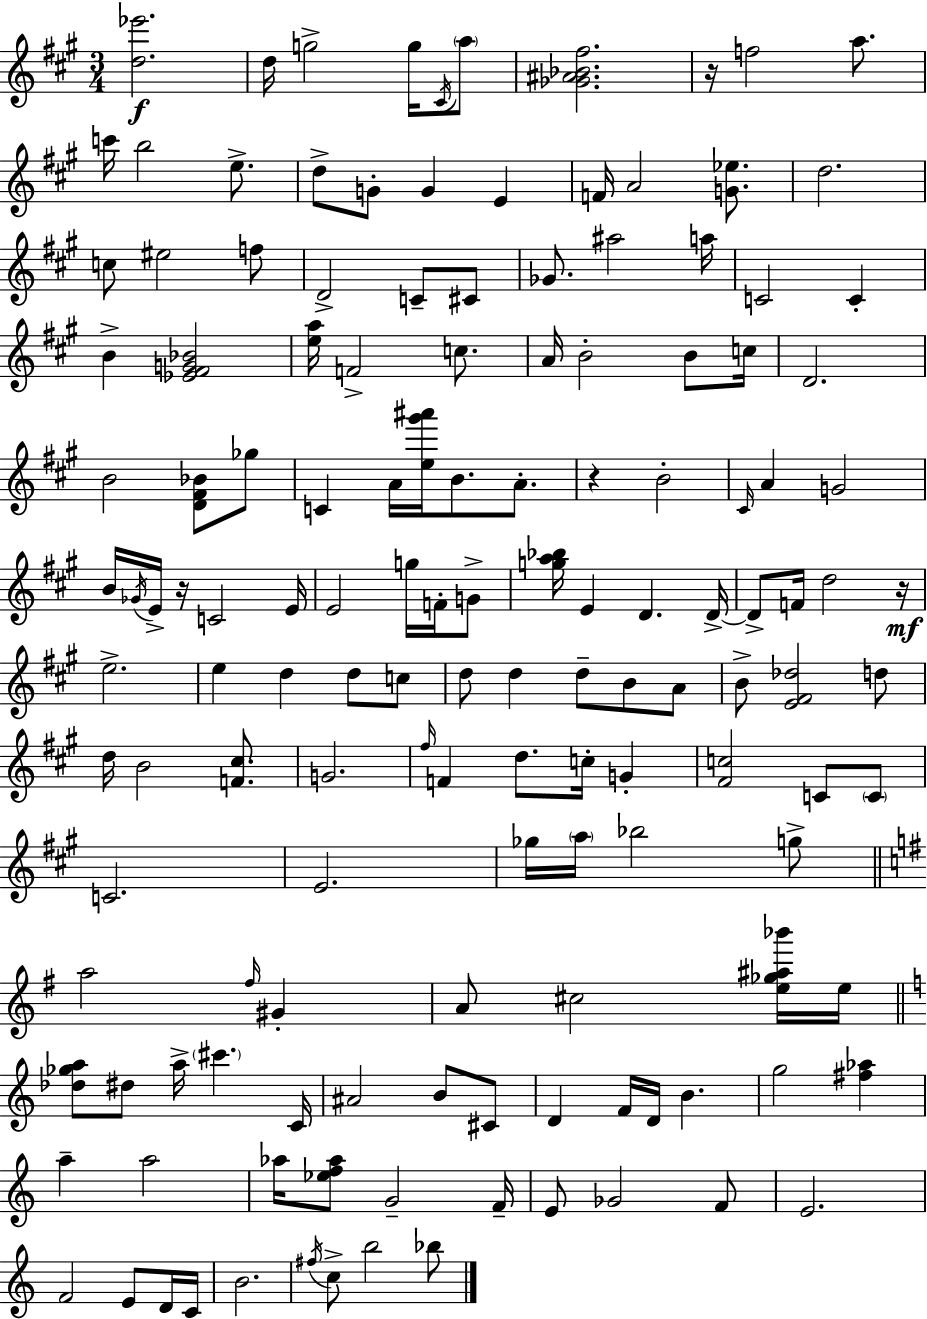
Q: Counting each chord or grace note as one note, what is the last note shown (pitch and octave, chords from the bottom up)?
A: Bb5